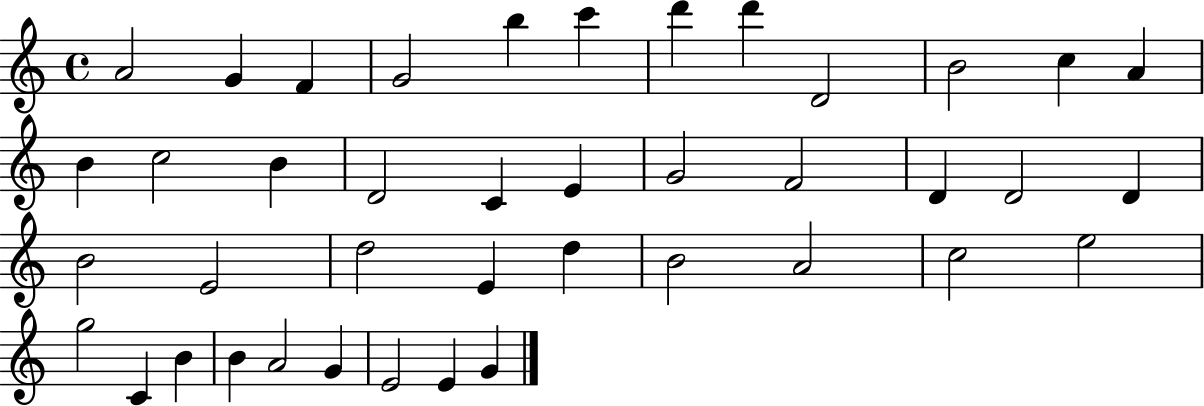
A4/h G4/q F4/q G4/h B5/q C6/q D6/q D6/q D4/h B4/h C5/q A4/q B4/q C5/h B4/q D4/h C4/q E4/q G4/h F4/h D4/q D4/h D4/q B4/h E4/h D5/h E4/q D5/q B4/h A4/h C5/h E5/h G5/h C4/q B4/q B4/q A4/h G4/q E4/h E4/q G4/q